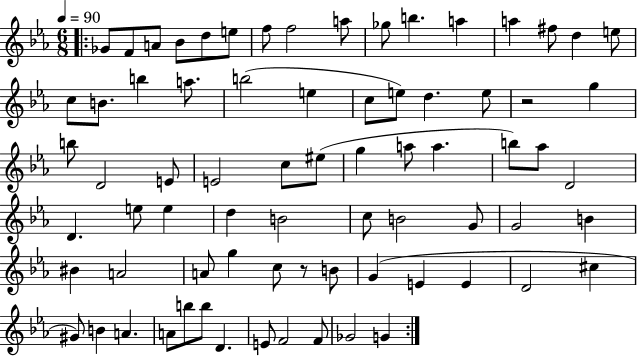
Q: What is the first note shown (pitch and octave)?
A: Gb4